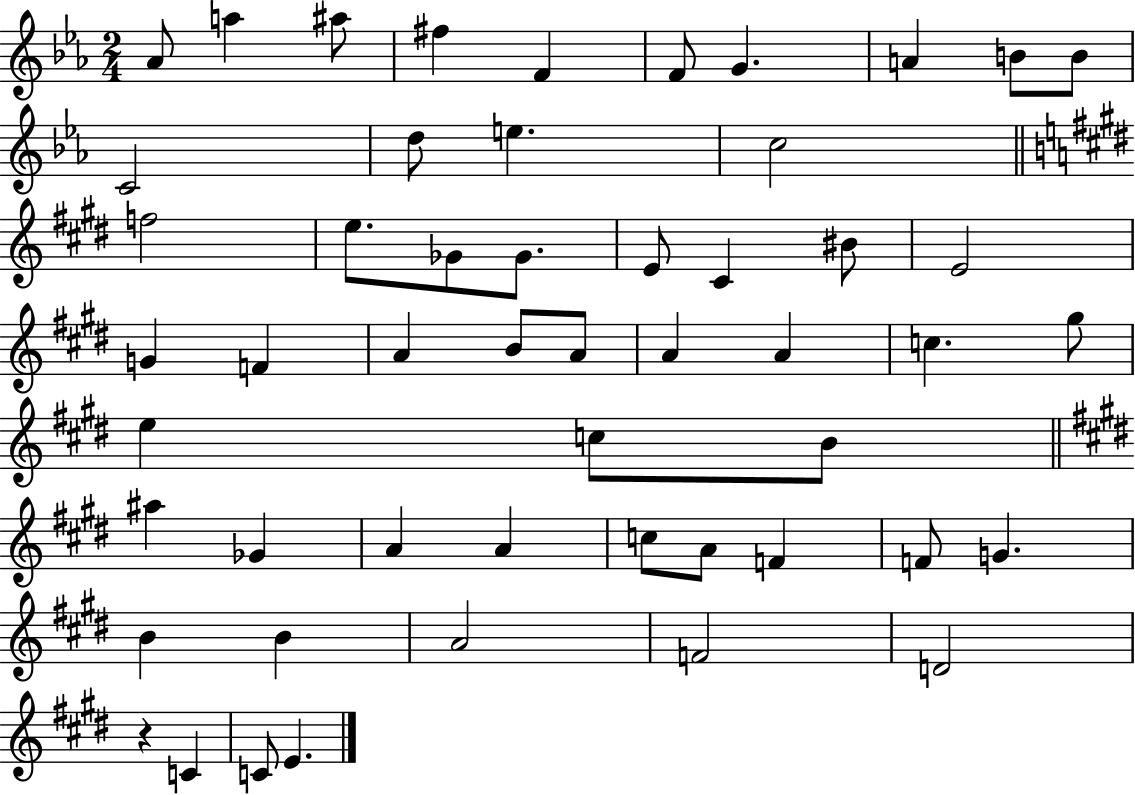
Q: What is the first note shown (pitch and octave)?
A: Ab4